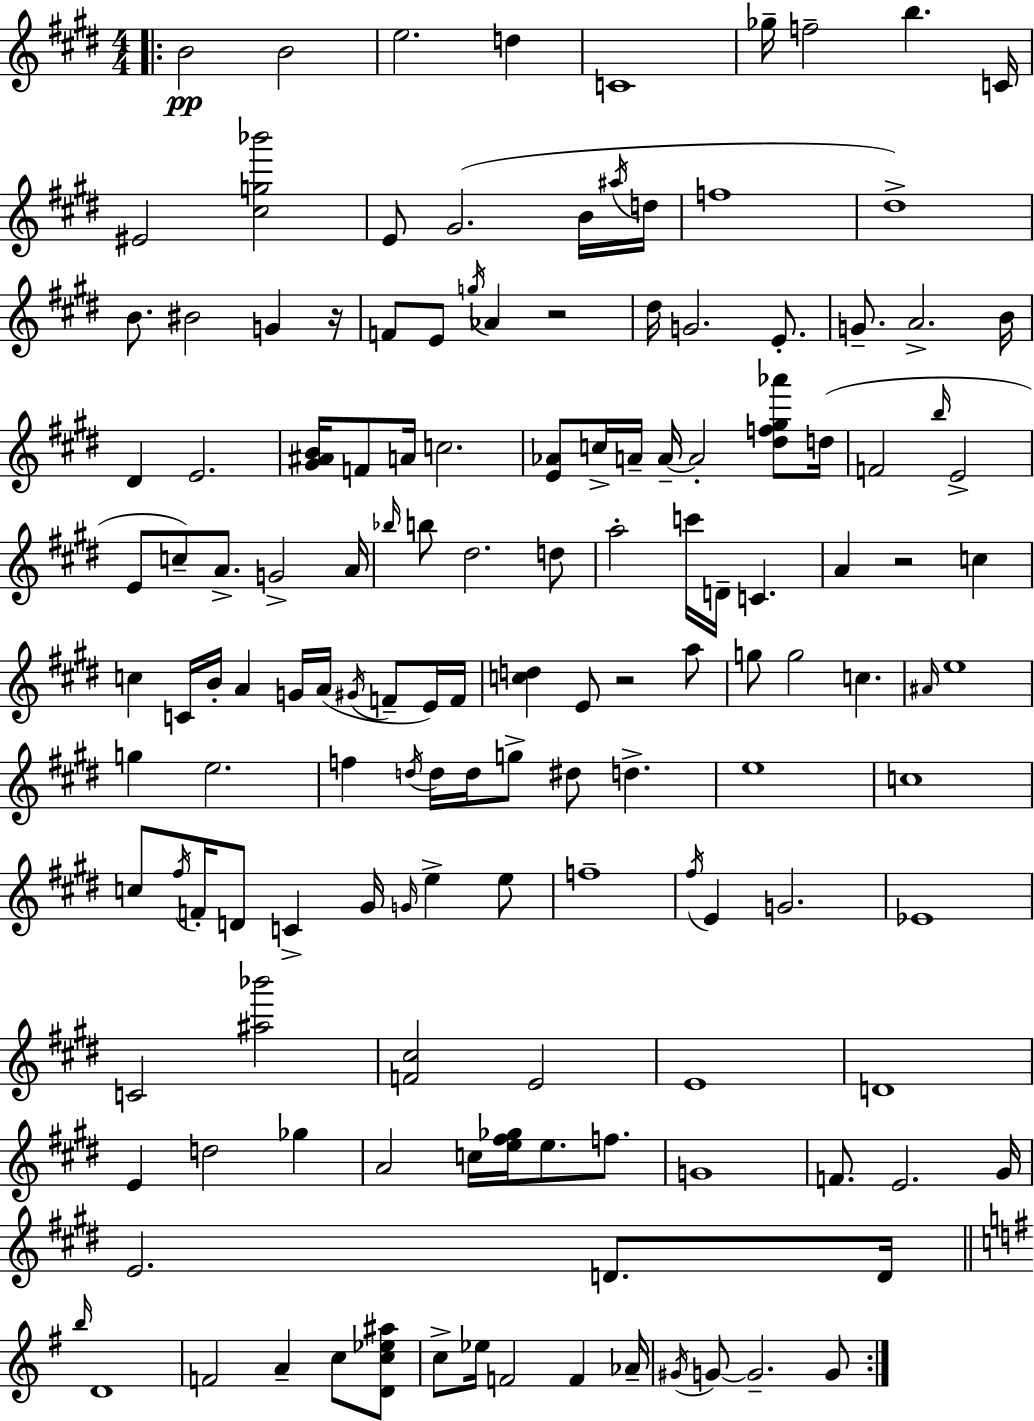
{
  \clef treble
  \numericTimeSignature
  \time 4/4
  \key e \major
  \repeat volta 2 { \bar ".|:" b'2\pp b'2 | e''2. d''4 | c'1 | ges''16-- f''2-- b''4. c'16 | \break eis'2 <cis'' g'' bes'''>2 | e'8 gis'2.( b'16 \acciaccatura { ais''16 } d''16 | f''1 | dis''1->) | \break b'8. bis'2 g'4 r16 | f'8 e'8 \acciaccatura { g''16 } aes'4 r2 | dis''16 g'2. e'8.-. | g'8.-- a'2.-> b'16 | \break dis'4 e'2. | <gis' ais' b'>16 f'8 a'16 c''2. | <e' aes'>8 c''16-> a'16-- a'16--~ a'2-. <dis'' f'' gis'' aes'''>8 d''16( | f'2 \grace { b''16 } e'2-> | \break e'8 c''8--) a'8.-> g'2-> a'16 | \grace { bes''16 } b''8 dis''2. d''8 | a''2-. c'''16 d'16-- c'4. | a'4 r2 c''4 | \break c''4 c'16 b'16-. a'4 g'16 a'16( \acciaccatura { gis'16 } f'8-- e'16) f'16 | <c'' d''>4 e'8 r2 a''8 | g''8 g''2 c''4. | \grace { ais'16 } e''1 | \break g''4 e''2. | f''4 \acciaccatura { d''16 } d''16 d''16 g''8-> dis''8 d''4.-> | e''1 | c''1 | \break c''8 \acciaccatura { fis''16 } f'16-. d'8 c'4-> gis'16 \grace { g'16 } e''4-> e''8 | f''1-- | \acciaccatura { fis''16 } e'4 g'2. | ees'1 | \break c'2 <ais'' bes'''>2 | <f' cis''>2 e'2 | e'1 | d'1 | \break e'4 d''2 ges''4 | a'2 c''16 <e'' fis'' ges''>16 e''8. f''8. | g'1 | f'8. e'2. gis'16 | \break e'2. d'8. d'16 | \bar "||" \break \key g \major \grace { b''16 } d'1 | f'2 a'4-- c''8 <d' c'' ees'' ais''>8 | c''8-> ees''16 f'2 f'4 aes'16-- | \acciaccatura { gis'16 } g'8~ g'2.-- g'8 | \break }
}